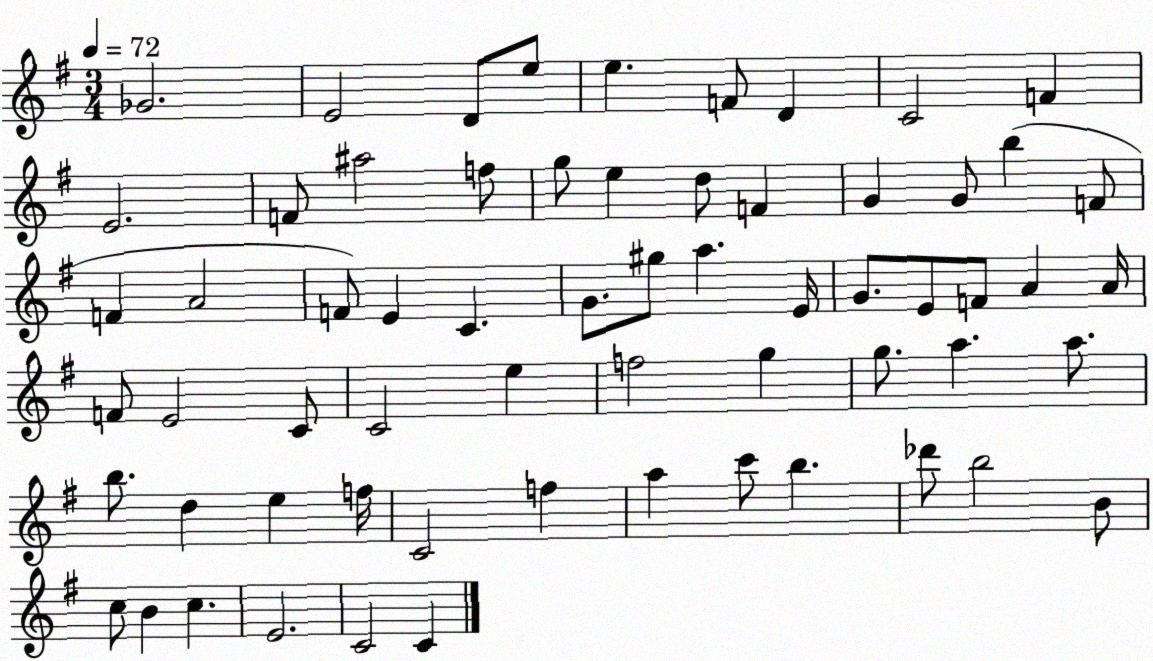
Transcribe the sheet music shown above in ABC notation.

X:1
T:
M:3/4
L:1/8
Q:1/4=72
K:G
_G6 | E4 D e | e3 =F D2 | C4 =F2 |
E6 | =F ^a4 =f | g e2 d =F2 | G2 G (b2 =F |
=F2 A4 | =F) E2 C3 | G3/2 ^g a3 E/2 | G3/2 E =F A2 A/2 |
=F E4 C | C4 e2 | =f4 g2 | g3/2 a3 a3/2 |
b3/2 d2 e2 =f/2 | C4 =f2 | a2 c' b3 | _d' b4 B |
c B2 c3 | E6 | C4 C2 |]